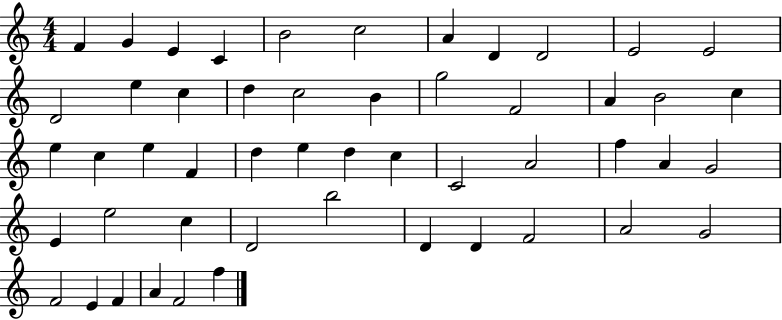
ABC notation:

X:1
T:
M:4/4
L:1/8
K:C
F2 G2 E2 C2 | B4 c4 | A2 D2 D4 | E4 E4 |
D4 e2 c2 | d2 c4 B2 | g4 F4 | A2 B4 c2 |
e2 c2 e2 F2 | d2 e2 d2 c2 | C4 A4 | f2 A2 G4 |
E2 e4 c2 | D4 b4 | D2 D2 F4 | A4 G4 |
F4 E2 F2 | A2 F4 f2 |]